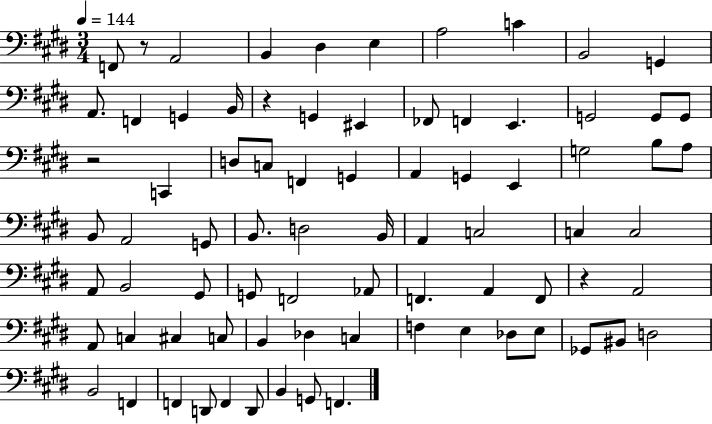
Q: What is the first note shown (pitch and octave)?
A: F2